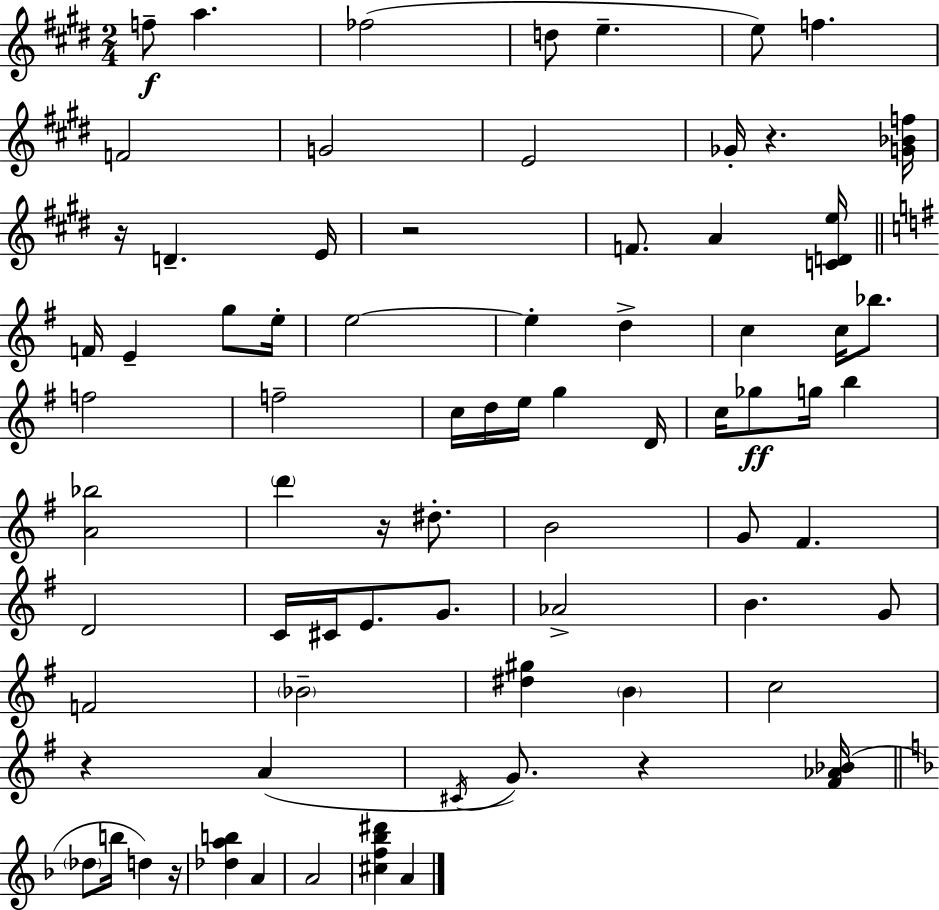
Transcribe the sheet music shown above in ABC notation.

X:1
T:
M:2/4
L:1/8
K:E
!f!!tenuto!=f a3 | (_f4 | =d !tenuto!e3 | e) =f3 |
=F4 | =G4 | E4 | ._G/2 z3 [=G_B=f]/2 |
z/2 !tenuto!=D3 E/2 | z4 | =F3/2 A2 [=C=De]/2 ||
K:Em
=F/2 !tenuto!E2 g .e/2 | e4- | .e2 !accent!d2 | c2 c/2 _b3/2 |
=f4 | !tenuto!=f4 | c/2 d/2 e/2 g2 D/2 | c/2 !ff!_g =g/2 b2 |
[A_b]4 | d'2 z/2 .^d3/2 | B4 | G F3 |
D4 | C/2 ^C/2 E3/2 G3/2 | !accent!_A4 | B3 G |
=F4 | !tenuto!_B4 | [^d^g]2 B2 | c4 |
z2 (A2 | {/^C/2} G3/2) z2 ([F_A_B]/2 ||
K:F
_d =b/2 =d2) z/2 | [_da=b]2 A2 | A4 | [^cfb^d']2 A2 |]